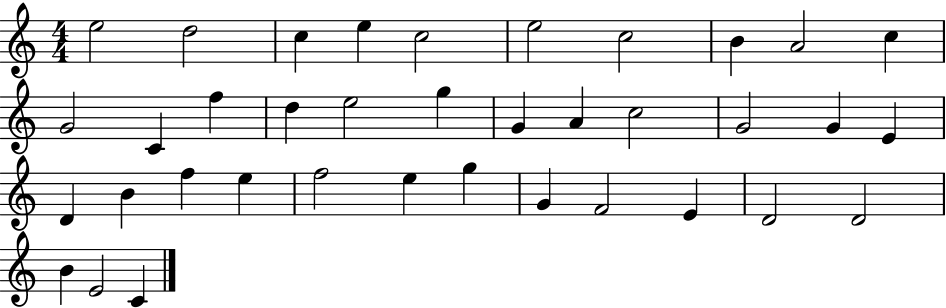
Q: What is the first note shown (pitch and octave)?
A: E5